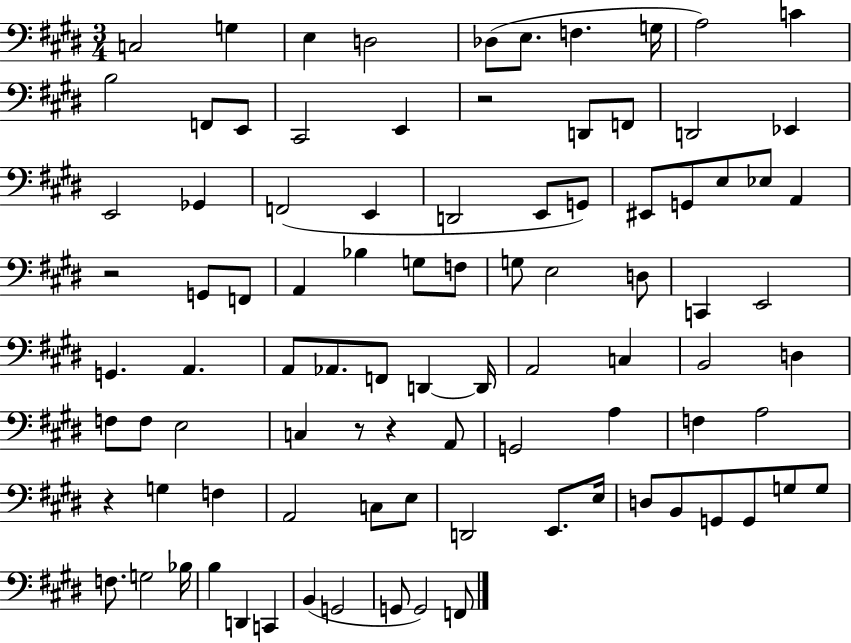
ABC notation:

X:1
T:
M:3/4
L:1/8
K:E clef=bass
=C,4 =G,2 | E,2 =D,4 | (_D, E,3/2 =F,3 =G,/2 | A,4) =C2 |
B,4 =F,, E,, | C,,4 E,,2 | z4 =D,, =F,, | =D,,4 _E,,2 |
E,,4 _G,,2 | (=F,,4 E,,2 | =D,,4 E,, =G,,) | ^E,, =G,, =E, _E, A,,2 |
z4 =G,, =F,, | A,,2 _B,2 =G, =F, | =G, E,4 =D, | =C,,2 E,,4 |
=G,,3 A,,3 | A,, _A,,3/2 =F,, =D,,2- =D,,/2 | A,,4 =C,2 | B,,4 =D,2 |
=F, =F, E,4 | =C,2 z z2 A,, | =G,,4 A,2 | =F,2 A,4 |
z2 =G,2 =F,2 | A,,4 =C, E, | =D,,4 E,,3/2 E,/2 | =D, B,, =G,, =G,, =G, =G, |
=F,3/2 =G,4 _B,/2 | B,2 =D,,2 =C,,2 | (B,,2 =G,,4 | =G,, =G,,4) =F,, |]